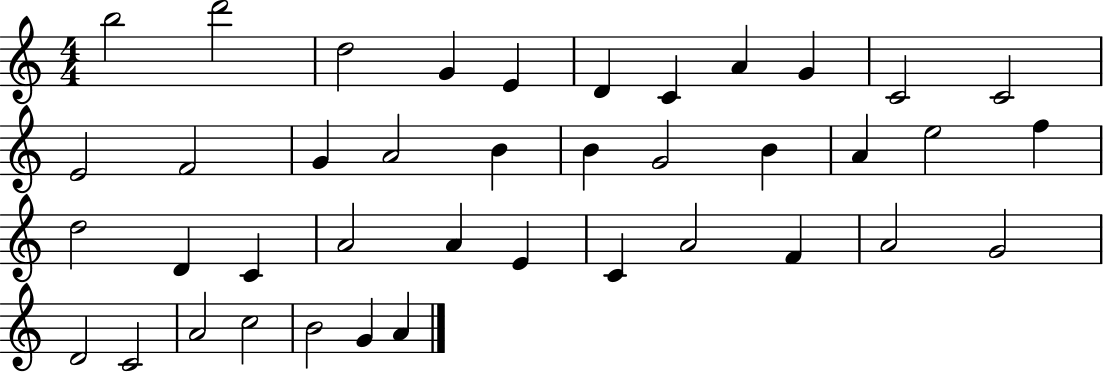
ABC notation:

X:1
T:
M:4/4
L:1/8
K:C
b4 d'4 | d4 G2 E2 | D2 C2 A2 G2 | C4 C4 |
E4 F4 | G2 A4 B2 | B2 G4 B2 | A2 e4 f2 |
d4 D2 C2 | A4 A2 E2 | C2 A4 F2 | A4 G4 |
D4 C4 | A4 c4 | B4 G2 A2 |]